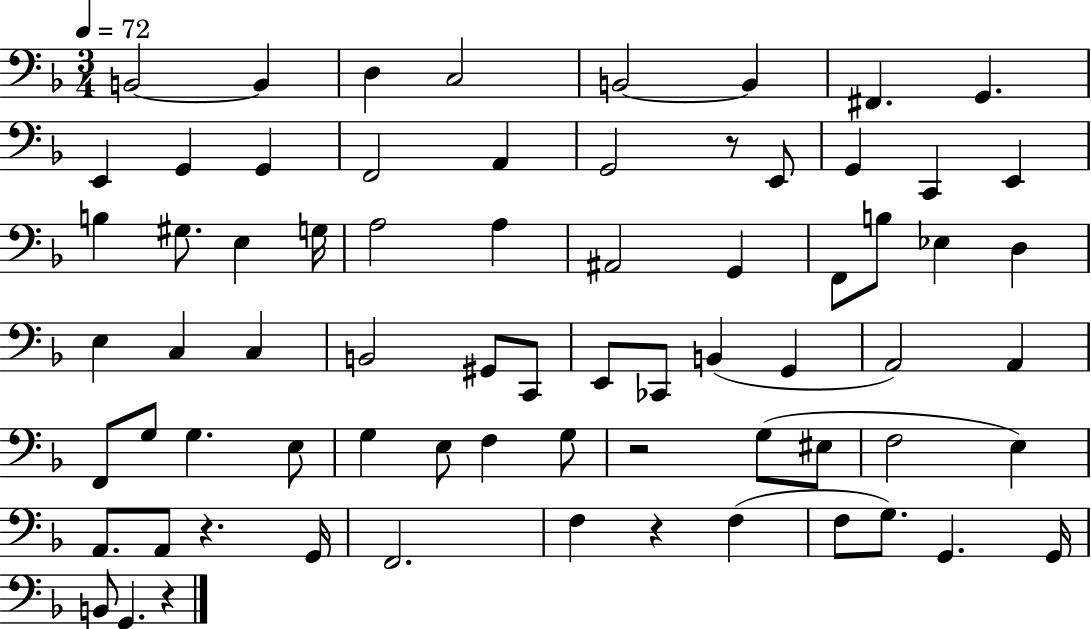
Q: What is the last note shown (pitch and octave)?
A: G2